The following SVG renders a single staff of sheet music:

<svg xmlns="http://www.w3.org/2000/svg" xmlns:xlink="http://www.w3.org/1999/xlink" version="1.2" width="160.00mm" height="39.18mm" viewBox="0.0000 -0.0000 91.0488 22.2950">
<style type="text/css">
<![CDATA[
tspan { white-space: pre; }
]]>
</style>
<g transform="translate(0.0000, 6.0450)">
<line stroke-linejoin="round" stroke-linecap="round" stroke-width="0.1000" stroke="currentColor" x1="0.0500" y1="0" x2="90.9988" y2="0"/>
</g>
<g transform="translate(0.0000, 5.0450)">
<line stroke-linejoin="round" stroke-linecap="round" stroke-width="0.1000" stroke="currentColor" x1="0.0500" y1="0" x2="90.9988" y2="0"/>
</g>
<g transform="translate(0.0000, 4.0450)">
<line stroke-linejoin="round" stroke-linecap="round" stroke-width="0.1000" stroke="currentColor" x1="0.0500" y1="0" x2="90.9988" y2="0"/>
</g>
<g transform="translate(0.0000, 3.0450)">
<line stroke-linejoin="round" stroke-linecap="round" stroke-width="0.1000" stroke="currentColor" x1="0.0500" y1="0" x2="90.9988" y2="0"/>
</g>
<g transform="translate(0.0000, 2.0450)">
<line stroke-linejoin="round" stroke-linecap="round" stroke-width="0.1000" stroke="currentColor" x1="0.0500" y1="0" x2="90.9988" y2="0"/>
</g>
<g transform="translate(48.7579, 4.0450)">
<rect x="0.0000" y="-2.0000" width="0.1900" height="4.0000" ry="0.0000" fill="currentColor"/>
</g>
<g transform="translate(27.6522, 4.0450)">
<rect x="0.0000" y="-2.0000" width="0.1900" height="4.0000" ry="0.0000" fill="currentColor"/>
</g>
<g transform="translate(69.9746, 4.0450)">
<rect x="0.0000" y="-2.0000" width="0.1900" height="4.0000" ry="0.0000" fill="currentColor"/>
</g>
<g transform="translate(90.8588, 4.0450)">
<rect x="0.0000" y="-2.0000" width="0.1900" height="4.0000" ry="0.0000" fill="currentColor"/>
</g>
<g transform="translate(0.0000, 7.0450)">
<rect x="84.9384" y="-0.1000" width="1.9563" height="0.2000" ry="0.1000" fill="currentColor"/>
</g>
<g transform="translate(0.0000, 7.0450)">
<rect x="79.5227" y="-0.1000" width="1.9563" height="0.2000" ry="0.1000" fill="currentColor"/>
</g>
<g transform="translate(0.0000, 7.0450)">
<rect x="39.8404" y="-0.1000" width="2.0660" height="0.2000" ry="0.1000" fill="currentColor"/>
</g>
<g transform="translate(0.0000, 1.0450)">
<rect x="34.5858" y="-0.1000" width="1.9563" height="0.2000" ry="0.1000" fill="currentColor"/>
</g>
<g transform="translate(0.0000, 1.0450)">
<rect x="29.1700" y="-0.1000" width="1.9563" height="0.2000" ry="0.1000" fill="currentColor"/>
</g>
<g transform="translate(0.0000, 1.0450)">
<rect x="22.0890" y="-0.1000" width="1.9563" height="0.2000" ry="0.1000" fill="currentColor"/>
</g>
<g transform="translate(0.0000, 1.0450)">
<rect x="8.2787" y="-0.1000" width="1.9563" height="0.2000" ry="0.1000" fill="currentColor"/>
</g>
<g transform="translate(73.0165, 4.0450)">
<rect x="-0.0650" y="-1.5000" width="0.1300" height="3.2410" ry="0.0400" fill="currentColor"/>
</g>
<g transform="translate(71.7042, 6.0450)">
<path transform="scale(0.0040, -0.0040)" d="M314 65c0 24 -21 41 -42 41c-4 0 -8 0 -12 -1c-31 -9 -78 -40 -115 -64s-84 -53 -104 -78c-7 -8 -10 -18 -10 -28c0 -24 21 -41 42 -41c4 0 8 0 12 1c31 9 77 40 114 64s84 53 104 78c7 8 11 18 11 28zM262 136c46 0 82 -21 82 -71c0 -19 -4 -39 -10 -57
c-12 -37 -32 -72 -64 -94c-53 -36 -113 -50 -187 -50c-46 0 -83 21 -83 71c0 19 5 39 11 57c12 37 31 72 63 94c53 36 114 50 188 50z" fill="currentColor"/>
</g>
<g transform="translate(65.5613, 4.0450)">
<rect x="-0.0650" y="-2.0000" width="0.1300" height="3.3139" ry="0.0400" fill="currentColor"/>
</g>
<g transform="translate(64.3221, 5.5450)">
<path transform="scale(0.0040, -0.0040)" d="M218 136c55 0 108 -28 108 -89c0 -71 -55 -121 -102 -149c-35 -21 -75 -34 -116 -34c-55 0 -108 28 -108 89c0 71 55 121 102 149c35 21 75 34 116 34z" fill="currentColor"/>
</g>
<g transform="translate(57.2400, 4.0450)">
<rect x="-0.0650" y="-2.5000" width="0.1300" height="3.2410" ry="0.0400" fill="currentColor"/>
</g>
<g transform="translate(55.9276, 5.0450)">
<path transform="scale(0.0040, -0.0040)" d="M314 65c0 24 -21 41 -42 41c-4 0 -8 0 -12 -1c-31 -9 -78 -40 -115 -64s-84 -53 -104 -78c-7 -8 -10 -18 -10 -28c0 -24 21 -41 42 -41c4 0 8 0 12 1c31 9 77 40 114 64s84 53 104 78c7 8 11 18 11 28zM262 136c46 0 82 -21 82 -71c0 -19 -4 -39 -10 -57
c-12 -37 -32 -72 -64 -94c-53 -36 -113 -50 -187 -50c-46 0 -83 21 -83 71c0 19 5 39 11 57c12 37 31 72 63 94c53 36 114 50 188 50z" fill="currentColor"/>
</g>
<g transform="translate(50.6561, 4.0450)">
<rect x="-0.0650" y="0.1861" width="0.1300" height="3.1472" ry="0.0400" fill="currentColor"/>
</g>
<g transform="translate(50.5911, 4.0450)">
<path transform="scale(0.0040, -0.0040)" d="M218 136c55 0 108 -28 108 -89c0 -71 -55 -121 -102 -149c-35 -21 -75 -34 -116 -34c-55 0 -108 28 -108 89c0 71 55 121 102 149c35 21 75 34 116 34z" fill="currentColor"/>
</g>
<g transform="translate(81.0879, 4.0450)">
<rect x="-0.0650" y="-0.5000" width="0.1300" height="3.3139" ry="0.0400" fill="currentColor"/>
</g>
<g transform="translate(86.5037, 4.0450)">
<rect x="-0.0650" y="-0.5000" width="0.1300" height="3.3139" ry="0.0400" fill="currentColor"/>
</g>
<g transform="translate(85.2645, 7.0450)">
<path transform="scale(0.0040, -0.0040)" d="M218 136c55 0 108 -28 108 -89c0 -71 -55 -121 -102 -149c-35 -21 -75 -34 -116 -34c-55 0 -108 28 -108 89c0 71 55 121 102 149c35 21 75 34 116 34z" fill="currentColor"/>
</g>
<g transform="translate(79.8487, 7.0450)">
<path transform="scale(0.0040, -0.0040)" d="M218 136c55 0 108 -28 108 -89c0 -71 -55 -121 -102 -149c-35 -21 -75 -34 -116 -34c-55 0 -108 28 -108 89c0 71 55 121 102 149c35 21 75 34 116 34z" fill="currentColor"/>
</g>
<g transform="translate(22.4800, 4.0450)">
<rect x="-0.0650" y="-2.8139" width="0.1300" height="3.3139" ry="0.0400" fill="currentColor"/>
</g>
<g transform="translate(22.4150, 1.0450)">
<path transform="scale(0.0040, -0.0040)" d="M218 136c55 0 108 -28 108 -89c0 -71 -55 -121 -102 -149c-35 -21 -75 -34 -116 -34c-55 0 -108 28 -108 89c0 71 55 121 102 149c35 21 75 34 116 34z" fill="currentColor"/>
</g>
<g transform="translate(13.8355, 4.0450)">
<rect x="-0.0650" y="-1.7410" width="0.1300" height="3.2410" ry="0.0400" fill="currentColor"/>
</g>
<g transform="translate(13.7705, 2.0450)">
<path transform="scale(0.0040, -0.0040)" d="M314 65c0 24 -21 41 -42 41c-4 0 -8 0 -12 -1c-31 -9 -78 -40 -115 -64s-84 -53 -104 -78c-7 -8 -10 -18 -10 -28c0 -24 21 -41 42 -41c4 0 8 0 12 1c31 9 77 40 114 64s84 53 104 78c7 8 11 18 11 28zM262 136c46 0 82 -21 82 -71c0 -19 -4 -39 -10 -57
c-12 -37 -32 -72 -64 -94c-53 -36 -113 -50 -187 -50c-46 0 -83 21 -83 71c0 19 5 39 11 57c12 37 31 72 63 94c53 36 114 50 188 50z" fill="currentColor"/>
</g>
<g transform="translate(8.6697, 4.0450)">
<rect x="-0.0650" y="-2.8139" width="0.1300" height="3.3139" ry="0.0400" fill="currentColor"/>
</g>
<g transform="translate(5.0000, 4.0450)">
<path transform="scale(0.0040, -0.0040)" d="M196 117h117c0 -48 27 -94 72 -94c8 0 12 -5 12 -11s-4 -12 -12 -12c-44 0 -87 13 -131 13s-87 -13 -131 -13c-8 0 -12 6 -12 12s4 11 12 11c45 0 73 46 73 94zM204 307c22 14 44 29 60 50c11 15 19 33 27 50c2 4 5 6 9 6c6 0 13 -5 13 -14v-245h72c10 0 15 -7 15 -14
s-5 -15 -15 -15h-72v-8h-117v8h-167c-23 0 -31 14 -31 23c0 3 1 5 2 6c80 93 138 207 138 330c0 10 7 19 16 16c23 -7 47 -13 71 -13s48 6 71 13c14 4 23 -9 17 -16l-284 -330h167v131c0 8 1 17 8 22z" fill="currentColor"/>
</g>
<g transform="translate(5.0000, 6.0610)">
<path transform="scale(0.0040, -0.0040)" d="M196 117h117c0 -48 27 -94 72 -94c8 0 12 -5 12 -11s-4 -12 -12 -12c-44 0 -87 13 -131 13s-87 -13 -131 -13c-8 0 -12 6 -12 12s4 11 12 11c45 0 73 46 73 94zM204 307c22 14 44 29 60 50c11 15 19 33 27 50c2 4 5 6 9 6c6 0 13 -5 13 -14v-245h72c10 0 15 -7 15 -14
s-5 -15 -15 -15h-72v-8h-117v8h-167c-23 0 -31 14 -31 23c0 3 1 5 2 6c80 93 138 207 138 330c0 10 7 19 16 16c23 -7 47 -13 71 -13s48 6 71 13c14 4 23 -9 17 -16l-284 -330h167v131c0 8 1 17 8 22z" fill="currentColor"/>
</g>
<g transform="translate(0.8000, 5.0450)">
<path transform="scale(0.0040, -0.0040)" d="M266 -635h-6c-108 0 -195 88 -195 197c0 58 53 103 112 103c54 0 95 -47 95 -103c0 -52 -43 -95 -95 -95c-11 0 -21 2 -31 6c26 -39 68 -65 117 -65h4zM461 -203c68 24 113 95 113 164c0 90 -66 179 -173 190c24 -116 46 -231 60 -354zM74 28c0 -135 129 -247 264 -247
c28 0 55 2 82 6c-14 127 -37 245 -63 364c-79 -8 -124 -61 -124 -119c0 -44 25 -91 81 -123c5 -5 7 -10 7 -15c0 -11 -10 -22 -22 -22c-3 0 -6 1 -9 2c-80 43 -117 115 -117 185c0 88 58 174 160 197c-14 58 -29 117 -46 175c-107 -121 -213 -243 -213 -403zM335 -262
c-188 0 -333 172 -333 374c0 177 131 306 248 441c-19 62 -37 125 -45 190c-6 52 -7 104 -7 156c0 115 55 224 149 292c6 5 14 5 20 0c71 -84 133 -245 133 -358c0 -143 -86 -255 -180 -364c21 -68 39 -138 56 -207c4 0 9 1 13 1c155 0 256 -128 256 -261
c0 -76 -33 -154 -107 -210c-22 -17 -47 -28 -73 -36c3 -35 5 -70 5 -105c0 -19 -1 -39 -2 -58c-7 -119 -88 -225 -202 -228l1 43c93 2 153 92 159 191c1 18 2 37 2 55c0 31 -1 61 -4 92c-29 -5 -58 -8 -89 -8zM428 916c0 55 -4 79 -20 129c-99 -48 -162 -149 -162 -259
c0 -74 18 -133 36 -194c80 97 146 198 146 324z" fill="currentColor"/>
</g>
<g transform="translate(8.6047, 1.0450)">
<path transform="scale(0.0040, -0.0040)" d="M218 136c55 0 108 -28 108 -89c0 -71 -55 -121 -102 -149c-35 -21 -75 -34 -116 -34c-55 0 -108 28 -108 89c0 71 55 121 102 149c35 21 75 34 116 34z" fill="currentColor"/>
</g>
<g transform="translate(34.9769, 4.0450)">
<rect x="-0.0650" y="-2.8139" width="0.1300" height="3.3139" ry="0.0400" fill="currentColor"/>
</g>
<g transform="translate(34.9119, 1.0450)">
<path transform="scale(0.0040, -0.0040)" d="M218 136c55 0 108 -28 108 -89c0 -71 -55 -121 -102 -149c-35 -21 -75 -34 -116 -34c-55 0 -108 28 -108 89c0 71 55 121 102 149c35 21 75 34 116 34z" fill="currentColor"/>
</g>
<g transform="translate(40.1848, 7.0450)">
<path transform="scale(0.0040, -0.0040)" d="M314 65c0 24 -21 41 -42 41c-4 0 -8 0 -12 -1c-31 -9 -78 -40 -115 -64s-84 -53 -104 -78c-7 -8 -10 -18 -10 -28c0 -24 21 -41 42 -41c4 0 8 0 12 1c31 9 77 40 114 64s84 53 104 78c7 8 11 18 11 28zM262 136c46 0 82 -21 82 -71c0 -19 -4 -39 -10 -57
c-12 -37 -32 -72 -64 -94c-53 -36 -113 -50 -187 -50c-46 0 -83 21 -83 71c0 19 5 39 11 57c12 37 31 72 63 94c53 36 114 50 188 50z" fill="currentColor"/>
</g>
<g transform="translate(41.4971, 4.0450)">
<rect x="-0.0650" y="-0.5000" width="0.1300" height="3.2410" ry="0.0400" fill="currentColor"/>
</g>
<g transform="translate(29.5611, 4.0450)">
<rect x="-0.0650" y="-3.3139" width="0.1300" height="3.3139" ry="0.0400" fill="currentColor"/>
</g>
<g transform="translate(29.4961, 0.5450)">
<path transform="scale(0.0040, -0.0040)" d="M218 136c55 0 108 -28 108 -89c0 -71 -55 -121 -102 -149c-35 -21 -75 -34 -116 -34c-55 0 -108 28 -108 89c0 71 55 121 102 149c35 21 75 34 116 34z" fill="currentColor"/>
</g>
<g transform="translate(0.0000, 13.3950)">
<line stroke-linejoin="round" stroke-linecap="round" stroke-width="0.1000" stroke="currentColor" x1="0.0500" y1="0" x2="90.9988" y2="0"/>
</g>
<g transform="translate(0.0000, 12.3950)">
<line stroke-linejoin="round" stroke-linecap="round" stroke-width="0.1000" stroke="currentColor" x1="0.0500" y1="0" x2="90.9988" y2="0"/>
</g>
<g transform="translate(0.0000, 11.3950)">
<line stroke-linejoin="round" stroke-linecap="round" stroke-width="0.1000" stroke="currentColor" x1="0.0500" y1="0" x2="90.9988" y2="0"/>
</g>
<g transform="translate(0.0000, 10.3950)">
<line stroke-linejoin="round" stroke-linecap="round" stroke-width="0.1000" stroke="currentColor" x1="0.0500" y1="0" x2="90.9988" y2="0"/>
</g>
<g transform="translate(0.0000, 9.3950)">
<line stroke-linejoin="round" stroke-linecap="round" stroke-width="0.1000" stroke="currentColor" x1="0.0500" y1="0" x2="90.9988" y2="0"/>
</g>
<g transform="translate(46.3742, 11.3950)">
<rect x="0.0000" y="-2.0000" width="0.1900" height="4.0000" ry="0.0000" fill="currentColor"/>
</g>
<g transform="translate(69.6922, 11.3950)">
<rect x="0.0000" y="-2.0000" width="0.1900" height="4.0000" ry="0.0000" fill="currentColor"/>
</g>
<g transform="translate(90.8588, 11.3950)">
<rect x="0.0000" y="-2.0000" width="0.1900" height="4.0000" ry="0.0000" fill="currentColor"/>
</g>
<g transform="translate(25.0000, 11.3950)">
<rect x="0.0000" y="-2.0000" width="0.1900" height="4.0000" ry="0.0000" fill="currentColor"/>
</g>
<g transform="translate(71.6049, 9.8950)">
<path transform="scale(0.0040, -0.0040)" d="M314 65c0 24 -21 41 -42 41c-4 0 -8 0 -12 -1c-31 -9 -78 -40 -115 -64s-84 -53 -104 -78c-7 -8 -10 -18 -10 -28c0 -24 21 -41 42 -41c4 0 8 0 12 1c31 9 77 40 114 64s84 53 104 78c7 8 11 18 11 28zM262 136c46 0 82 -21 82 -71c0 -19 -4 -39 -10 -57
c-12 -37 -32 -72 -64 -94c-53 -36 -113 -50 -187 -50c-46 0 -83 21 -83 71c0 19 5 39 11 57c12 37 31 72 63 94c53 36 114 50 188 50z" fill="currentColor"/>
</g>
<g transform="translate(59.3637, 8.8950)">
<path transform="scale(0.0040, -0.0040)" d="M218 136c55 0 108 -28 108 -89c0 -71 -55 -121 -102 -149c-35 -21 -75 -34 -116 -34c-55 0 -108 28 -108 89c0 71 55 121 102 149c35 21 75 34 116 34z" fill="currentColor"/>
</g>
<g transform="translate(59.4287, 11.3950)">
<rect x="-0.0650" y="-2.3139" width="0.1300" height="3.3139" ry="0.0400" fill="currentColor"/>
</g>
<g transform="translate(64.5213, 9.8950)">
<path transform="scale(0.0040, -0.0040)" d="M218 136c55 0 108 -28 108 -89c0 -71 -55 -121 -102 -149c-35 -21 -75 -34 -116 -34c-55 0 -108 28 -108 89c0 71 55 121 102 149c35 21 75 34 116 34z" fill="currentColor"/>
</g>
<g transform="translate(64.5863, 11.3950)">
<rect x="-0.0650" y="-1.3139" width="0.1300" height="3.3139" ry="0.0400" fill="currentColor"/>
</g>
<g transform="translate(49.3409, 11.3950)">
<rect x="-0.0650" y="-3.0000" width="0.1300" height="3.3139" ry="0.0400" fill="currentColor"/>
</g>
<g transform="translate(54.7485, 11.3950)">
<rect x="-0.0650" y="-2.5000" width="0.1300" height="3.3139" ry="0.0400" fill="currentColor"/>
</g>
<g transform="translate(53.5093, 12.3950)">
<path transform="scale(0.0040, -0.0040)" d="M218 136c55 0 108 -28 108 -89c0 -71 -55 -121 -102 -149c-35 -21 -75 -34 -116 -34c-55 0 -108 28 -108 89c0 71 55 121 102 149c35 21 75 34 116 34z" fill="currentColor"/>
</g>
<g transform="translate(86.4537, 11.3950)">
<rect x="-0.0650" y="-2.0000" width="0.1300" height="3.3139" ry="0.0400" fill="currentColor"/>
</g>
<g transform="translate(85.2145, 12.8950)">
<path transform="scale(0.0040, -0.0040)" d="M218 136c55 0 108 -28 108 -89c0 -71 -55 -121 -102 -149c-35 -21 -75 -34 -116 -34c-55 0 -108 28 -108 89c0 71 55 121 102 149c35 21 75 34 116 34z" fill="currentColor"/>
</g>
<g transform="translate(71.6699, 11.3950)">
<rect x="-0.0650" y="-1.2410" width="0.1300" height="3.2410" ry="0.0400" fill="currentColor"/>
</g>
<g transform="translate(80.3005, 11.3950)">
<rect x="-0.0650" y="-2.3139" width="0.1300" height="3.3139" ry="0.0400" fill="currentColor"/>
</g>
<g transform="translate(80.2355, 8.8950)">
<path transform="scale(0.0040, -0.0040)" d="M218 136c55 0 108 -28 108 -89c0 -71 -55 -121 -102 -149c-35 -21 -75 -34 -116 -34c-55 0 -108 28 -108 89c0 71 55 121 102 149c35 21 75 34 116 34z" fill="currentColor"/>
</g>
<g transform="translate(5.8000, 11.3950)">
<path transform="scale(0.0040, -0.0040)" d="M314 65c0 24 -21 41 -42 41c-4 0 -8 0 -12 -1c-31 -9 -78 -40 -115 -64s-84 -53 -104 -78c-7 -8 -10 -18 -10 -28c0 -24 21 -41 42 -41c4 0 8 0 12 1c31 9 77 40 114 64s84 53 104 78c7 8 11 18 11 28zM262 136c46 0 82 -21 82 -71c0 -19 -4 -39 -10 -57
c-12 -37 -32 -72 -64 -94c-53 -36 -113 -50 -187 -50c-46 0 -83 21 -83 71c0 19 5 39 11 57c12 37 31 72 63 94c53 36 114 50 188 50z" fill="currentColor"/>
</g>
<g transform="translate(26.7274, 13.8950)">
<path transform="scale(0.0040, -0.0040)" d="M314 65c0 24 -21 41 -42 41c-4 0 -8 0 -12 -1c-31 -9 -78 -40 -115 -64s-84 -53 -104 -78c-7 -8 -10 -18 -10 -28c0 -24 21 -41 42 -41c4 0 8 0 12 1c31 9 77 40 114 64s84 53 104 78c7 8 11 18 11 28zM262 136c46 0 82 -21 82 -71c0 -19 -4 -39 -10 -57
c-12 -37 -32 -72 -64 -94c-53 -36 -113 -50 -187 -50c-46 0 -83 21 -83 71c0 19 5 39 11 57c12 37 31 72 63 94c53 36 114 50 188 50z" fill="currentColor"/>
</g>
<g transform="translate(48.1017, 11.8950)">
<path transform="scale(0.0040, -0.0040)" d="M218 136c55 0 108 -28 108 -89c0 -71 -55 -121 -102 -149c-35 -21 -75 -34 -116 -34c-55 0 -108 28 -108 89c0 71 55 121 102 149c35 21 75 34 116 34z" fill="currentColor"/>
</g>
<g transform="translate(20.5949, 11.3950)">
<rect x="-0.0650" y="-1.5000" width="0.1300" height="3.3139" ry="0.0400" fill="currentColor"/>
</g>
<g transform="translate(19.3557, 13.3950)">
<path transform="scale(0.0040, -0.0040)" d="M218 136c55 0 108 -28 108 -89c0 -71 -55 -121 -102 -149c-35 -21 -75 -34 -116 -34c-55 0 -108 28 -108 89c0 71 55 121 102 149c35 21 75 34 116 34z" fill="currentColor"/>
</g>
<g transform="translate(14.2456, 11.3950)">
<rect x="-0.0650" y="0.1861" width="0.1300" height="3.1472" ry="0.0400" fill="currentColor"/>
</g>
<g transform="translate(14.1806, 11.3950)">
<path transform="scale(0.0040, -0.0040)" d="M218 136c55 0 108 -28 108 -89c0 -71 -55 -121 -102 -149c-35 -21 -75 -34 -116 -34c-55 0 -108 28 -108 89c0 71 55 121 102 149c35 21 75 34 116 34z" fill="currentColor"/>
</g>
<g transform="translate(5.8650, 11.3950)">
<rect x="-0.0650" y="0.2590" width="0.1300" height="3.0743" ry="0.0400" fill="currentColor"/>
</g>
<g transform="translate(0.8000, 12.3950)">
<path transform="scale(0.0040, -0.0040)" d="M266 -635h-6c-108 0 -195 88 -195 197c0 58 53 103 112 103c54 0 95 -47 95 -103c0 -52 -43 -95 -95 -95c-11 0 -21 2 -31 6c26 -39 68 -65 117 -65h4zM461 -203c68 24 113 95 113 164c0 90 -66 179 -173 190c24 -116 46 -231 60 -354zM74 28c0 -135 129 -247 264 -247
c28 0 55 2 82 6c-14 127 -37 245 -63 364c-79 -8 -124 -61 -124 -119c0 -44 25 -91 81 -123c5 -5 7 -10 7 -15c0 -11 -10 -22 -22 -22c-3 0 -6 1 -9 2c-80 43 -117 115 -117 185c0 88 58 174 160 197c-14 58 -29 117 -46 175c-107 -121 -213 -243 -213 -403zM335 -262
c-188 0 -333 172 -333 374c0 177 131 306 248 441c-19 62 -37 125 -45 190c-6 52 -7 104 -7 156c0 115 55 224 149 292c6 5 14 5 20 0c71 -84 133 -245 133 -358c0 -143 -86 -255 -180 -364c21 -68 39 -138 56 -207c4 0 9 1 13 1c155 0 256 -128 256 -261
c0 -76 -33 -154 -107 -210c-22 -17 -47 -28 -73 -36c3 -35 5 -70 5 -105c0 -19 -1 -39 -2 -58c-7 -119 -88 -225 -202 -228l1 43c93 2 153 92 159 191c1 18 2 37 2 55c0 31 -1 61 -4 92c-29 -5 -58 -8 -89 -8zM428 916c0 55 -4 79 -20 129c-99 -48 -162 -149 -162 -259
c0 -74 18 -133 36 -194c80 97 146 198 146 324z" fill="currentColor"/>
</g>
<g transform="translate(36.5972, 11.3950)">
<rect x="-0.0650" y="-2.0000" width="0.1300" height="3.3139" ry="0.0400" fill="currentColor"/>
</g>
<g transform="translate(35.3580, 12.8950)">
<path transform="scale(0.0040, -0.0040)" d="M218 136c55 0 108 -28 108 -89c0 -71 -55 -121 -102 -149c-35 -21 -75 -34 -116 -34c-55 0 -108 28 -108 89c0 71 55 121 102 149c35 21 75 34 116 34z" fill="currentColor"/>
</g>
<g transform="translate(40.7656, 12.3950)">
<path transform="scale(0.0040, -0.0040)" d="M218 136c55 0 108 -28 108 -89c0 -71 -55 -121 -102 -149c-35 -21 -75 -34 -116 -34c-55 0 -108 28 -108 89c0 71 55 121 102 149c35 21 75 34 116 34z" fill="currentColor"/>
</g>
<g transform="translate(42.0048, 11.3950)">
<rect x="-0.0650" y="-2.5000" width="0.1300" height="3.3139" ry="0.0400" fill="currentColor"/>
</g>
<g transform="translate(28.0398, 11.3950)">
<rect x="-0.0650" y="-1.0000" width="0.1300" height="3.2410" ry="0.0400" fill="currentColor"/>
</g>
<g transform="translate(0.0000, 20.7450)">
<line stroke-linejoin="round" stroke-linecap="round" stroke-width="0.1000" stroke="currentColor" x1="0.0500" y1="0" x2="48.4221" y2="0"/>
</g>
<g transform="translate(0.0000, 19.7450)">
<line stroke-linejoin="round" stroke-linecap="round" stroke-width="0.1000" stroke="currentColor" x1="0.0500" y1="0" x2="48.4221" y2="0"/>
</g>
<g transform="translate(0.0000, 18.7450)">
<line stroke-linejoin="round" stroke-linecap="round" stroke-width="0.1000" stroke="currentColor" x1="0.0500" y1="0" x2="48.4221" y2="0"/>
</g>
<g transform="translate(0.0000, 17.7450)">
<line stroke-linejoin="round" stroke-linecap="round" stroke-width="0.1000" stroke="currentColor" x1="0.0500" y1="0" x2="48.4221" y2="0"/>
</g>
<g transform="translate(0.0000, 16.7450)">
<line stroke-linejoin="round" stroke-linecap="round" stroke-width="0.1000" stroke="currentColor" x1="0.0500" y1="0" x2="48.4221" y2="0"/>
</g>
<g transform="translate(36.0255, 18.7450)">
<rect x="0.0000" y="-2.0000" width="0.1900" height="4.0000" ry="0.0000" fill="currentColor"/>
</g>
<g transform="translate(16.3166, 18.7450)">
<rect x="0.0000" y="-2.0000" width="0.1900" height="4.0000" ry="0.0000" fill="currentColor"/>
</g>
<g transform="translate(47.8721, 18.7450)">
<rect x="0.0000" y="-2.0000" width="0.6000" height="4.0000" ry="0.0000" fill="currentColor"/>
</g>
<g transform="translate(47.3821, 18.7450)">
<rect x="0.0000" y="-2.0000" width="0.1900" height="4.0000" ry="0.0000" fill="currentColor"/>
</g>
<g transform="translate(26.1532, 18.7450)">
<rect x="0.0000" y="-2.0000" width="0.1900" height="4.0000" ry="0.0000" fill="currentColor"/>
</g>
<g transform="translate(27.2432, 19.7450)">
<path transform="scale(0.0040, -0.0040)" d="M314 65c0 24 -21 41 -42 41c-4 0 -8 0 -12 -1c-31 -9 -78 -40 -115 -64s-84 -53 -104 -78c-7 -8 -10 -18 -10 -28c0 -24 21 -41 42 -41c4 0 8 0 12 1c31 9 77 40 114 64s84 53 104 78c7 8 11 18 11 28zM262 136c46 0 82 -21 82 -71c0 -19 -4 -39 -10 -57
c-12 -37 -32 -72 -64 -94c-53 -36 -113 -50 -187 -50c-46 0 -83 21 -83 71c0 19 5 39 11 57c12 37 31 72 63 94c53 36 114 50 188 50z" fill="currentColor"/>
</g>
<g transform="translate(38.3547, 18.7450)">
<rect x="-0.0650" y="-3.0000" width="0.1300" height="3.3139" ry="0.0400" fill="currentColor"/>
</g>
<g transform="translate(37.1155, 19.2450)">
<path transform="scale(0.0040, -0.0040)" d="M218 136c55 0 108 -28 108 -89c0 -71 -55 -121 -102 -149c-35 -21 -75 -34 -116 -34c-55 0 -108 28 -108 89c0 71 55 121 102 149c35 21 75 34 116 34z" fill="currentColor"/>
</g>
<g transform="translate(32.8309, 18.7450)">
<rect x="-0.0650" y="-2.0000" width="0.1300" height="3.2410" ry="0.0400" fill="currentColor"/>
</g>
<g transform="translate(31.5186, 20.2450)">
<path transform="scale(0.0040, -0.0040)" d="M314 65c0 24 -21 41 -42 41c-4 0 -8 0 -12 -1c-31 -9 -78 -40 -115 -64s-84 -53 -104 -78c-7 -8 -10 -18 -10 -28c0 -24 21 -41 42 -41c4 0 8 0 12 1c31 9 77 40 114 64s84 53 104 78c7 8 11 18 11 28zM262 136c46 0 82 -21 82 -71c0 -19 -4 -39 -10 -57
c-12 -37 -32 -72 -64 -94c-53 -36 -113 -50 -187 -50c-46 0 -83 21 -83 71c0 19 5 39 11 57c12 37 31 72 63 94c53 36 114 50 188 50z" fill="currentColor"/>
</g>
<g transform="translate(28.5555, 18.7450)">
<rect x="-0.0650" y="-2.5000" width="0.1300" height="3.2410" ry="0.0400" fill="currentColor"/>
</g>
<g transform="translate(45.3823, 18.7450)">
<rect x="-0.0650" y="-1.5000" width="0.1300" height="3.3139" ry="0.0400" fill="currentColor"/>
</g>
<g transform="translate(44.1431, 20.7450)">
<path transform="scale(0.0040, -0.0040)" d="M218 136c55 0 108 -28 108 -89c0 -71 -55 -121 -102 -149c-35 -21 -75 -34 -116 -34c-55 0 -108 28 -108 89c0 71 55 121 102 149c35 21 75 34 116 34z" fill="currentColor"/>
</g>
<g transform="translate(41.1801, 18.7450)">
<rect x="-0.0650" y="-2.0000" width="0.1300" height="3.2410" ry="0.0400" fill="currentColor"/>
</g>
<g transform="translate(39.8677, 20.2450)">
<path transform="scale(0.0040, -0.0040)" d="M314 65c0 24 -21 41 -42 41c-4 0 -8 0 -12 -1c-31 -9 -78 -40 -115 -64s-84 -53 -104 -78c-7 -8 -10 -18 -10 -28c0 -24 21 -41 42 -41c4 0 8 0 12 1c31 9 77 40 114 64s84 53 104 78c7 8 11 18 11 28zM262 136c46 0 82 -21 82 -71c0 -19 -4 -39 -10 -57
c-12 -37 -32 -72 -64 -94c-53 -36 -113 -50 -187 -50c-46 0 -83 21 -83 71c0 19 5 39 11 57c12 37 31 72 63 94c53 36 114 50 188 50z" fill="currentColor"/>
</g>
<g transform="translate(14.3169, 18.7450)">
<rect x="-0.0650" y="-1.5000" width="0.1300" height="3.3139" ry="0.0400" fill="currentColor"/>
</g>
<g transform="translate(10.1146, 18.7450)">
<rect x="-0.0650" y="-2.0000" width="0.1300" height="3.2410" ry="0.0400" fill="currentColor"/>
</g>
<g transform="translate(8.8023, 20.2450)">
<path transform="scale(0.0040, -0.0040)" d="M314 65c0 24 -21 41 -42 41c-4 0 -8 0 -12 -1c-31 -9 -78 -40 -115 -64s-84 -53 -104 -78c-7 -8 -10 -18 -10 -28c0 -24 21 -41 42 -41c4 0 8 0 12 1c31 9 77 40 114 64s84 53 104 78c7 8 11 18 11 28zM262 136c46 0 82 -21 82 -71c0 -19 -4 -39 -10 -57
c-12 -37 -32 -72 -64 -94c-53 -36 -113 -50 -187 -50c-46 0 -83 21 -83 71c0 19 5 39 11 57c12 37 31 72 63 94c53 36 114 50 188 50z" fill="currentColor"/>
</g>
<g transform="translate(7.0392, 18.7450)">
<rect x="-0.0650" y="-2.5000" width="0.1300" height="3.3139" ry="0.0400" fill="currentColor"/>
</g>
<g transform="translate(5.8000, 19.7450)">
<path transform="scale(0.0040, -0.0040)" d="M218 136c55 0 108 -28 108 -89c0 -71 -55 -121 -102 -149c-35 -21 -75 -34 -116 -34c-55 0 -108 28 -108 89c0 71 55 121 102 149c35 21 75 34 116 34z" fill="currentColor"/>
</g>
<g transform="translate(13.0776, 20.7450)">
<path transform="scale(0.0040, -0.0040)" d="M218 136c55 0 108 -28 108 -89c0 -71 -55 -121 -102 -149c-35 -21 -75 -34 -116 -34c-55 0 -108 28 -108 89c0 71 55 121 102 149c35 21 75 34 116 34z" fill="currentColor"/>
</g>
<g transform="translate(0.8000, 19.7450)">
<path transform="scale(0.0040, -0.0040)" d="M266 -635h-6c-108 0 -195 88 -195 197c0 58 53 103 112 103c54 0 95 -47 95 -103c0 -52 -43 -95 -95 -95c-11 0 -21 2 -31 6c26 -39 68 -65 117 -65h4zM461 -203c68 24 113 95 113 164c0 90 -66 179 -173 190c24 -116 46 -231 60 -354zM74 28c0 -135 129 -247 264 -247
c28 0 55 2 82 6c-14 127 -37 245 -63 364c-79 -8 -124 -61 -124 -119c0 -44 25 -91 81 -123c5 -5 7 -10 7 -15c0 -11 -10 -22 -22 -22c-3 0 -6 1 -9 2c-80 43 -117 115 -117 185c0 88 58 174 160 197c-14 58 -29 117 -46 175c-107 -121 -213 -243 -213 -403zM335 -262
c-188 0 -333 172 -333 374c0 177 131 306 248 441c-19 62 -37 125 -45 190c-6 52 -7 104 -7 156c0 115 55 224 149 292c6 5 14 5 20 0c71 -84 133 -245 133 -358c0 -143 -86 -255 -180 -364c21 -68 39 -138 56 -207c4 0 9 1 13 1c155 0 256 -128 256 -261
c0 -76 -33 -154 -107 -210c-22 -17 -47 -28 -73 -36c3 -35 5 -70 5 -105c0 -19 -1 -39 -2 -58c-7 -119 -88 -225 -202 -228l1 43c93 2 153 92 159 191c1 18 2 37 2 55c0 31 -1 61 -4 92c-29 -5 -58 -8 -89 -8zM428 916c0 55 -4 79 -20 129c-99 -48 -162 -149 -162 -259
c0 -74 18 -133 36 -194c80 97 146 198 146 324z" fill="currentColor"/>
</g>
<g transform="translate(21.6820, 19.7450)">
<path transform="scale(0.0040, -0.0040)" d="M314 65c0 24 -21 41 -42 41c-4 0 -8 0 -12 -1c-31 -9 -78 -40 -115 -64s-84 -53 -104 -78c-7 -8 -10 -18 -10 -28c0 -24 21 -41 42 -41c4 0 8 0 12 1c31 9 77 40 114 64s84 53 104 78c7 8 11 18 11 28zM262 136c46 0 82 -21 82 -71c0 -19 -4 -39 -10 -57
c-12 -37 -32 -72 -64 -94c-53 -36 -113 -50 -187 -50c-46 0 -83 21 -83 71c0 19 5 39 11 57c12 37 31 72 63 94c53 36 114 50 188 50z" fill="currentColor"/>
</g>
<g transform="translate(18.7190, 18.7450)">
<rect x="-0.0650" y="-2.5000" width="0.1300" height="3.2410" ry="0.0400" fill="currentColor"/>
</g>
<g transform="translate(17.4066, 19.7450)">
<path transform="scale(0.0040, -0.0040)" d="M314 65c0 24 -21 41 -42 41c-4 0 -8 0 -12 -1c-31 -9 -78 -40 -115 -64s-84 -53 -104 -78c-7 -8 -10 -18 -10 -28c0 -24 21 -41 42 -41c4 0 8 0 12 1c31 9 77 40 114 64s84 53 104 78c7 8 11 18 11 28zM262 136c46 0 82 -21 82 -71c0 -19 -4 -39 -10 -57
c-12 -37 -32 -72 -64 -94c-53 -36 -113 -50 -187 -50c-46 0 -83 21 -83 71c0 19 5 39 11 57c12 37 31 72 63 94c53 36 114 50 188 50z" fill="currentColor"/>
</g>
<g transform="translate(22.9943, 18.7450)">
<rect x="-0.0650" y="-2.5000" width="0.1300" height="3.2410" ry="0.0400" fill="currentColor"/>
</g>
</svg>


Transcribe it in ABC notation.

X:1
T:
M:4/4
L:1/8
K:C
a2 f4 a2 | b2 a2 C4 | B2 G4 F2 | E4 C2 C2 |
B4 B2 E2 | D4 F2 G2 | A2 G2 g2 e2 | e4 g2 F2 |
G2 F4 E2 | G4 G4 | G4 F4 | A2 F4 E2 |]